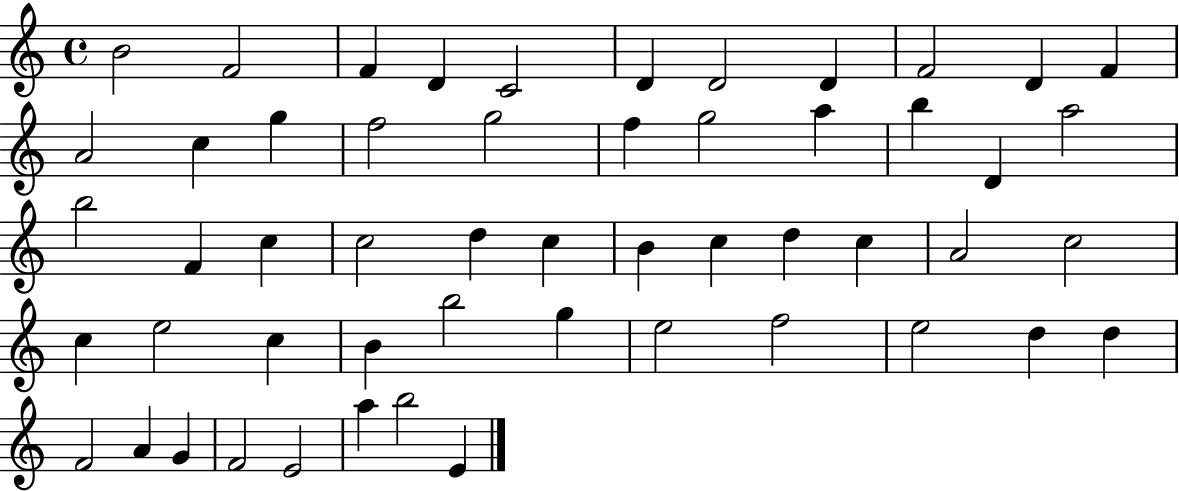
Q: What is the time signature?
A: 4/4